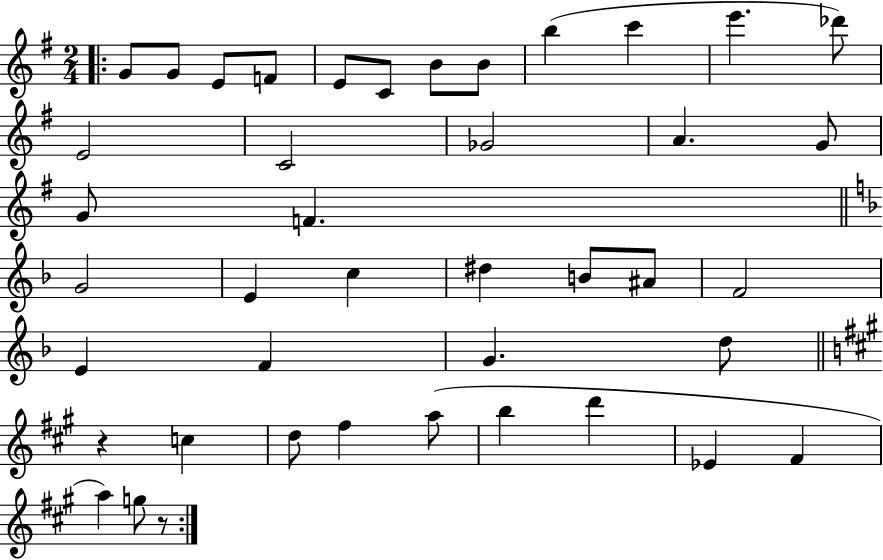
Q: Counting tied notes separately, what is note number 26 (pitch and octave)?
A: F4